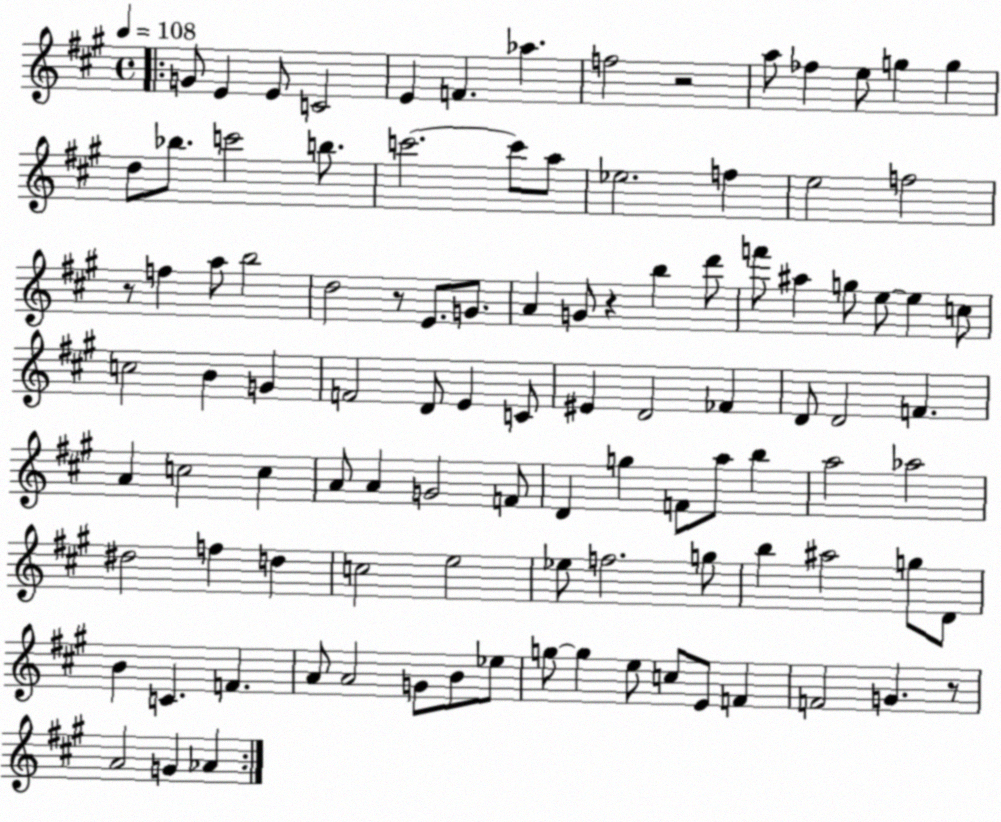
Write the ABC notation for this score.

X:1
T:
M:C
L:1/8
Q:1/4=108
K:A
|: =G E2 E =C4 | E2 =F3 _a3 | =f4 z4 | a _f2 e =g2 =g2 |
d _b3/2 =c'4 =b3/2 | =c'6- =c' a | _e6 =f2 | e4 =f4 |
z =f2 a b4 | d4 z E3/2 =G3/2 | A2 =G z2 b2 d' | =f' ^a2 =g e- e2 =c |
=c4 B2 =G2 | =F4 D E2 =C | ^E2 D4 _F2 | D D4 =F3 |
A2 =c4 =c2 | A A2 =G4 =F | D2 =g2 =F a b2 | a4 _a4 |
^d4 =f2 =d2 | =c4 e4 | _e =f6 =g | b2 ^a4 =g D |
B2 =C3 =F3 | A A4 =G B _e | =g- =g2 e =c E =F2 | =F4 =G3 z |
A4 =G2 _A2 :|